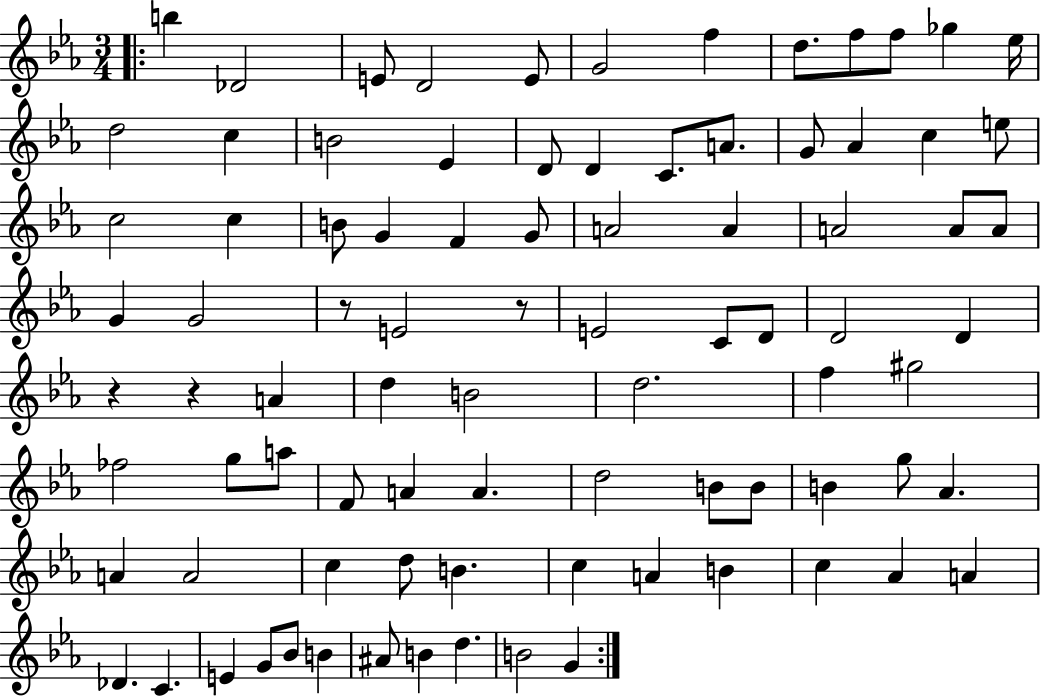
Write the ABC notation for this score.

X:1
T:
M:3/4
L:1/8
K:Eb
|: =b2 _D4 | =E D4 =E | G4 f2 | d3/2 f f _g2 e/2 |
d4 c2 | =B4 E2 | D D2 C3/2 =A3/2 | G A2 c2 =e |
c4 c2 | =B G2 F2 G | =A4 =A2 | =A4 =A =A |
G2 G4 | z =E4 z | =E4 C D | D4 D2 |
z2 z2 =A2 | d2 =B4 | d6 | f2 ^g4 |
_f4 g =a | F =A2 =A3 | d4 =B =B | =B2 g A3 |
=A2 =A4 | c2 d =B3 | c2 =A2 =B2 | c2 A2 =A2 |
_D3 C3 | =E2 G B =B2 | ^A =B2 d3 | =B4 G2 :|